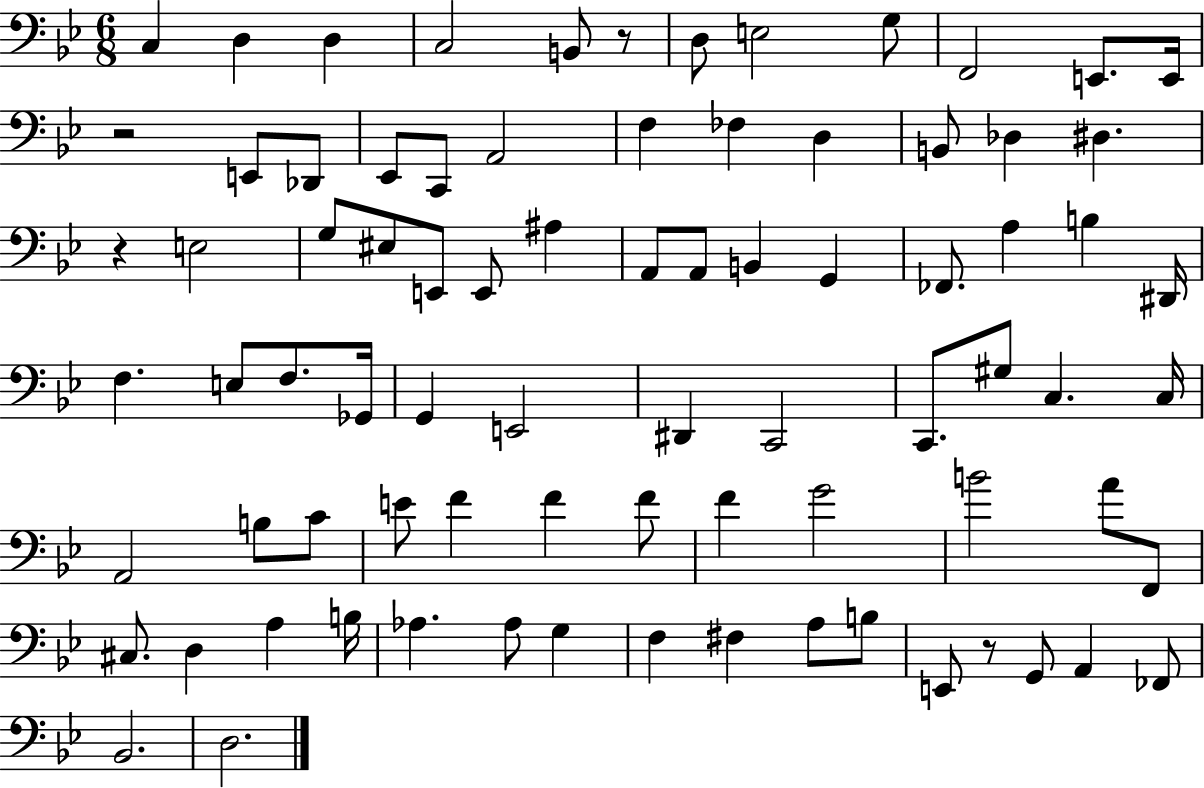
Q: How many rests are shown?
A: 4